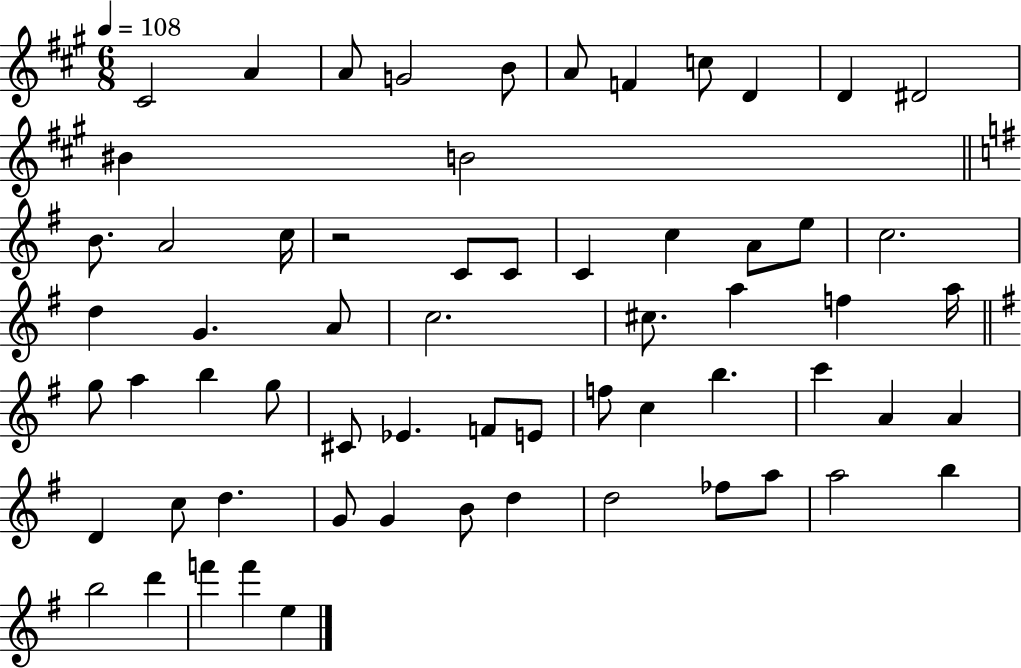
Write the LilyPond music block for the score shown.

{
  \clef treble
  \numericTimeSignature
  \time 6/8
  \key a \major
  \tempo 4 = 108
  cis'2 a'4 | a'8 g'2 b'8 | a'8 f'4 c''8 d'4 | d'4 dis'2 | \break bis'4 b'2 | \bar "||" \break \key e \minor b'8. a'2 c''16 | r2 c'8 c'8 | c'4 c''4 a'8 e''8 | c''2. | \break d''4 g'4. a'8 | c''2. | cis''8. a''4 f''4 a''16 | \bar "||" \break \key e \minor g''8 a''4 b''4 g''8 | cis'8 ees'4. f'8 e'8 | f''8 c''4 b''4. | c'''4 a'4 a'4 | \break d'4 c''8 d''4. | g'8 g'4 b'8 d''4 | d''2 fes''8 a''8 | a''2 b''4 | \break b''2 d'''4 | f'''4 f'''4 e''4 | \bar "|."
}